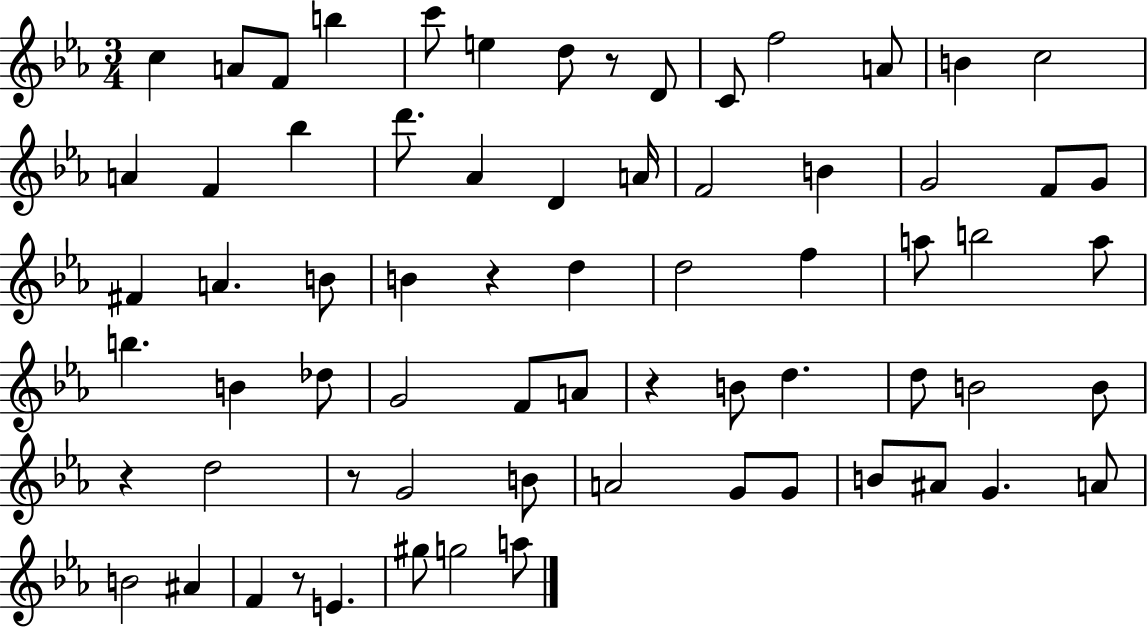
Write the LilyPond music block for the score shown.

{
  \clef treble
  \numericTimeSignature
  \time 3/4
  \key ees \major
  c''4 a'8 f'8 b''4 | c'''8 e''4 d''8 r8 d'8 | c'8 f''2 a'8 | b'4 c''2 | \break a'4 f'4 bes''4 | d'''8. aes'4 d'4 a'16 | f'2 b'4 | g'2 f'8 g'8 | \break fis'4 a'4. b'8 | b'4 r4 d''4 | d''2 f''4 | a''8 b''2 a''8 | \break b''4. b'4 des''8 | g'2 f'8 a'8 | r4 b'8 d''4. | d''8 b'2 b'8 | \break r4 d''2 | r8 g'2 b'8 | a'2 g'8 g'8 | b'8 ais'8 g'4. a'8 | \break b'2 ais'4 | f'4 r8 e'4. | gis''8 g''2 a''8 | \bar "|."
}